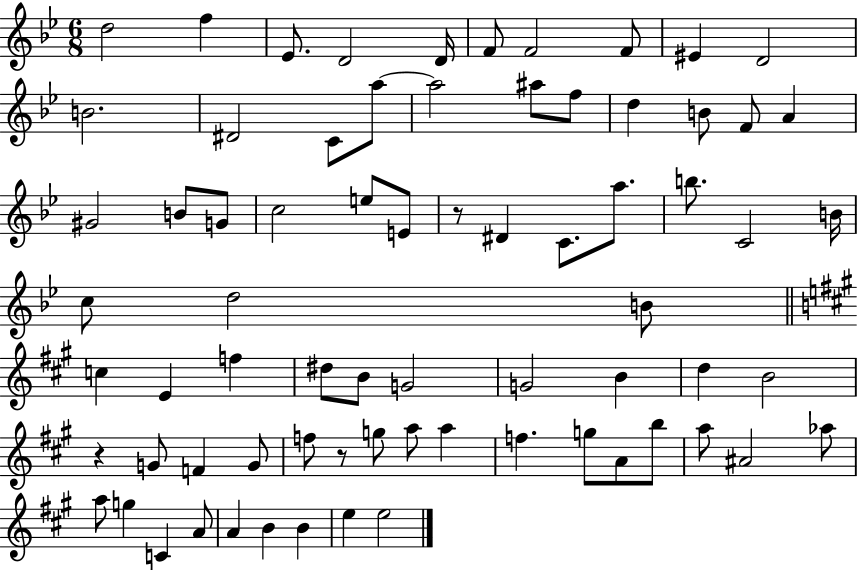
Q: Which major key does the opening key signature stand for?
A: Bb major